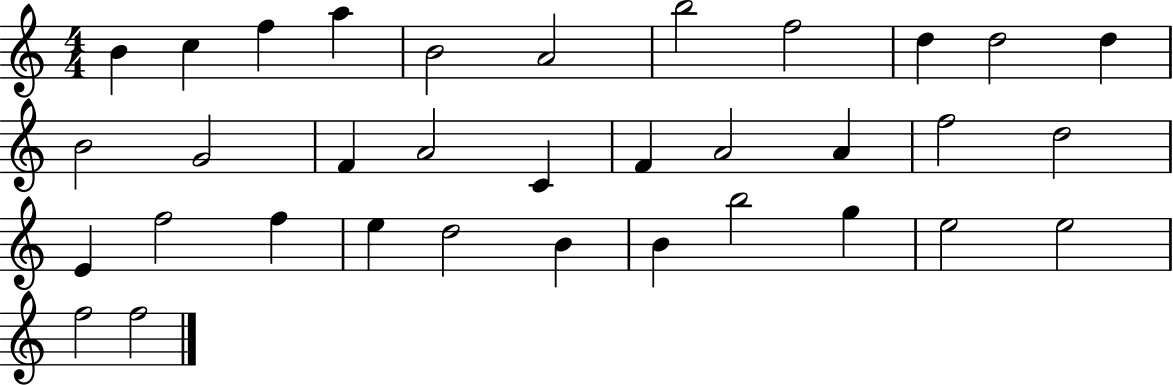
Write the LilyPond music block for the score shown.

{
  \clef treble
  \numericTimeSignature
  \time 4/4
  \key c \major
  b'4 c''4 f''4 a''4 | b'2 a'2 | b''2 f''2 | d''4 d''2 d''4 | \break b'2 g'2 | f'4 a'2 c'4 | f'4 a'2 a'4 | f''2 d''2 | \break e'4 f''2 f''4 | e''4 d''2 b'4 | b'4 b''2 g''4 | e''2 e''2 | \break f''2 f''2 | \bar "|."
}